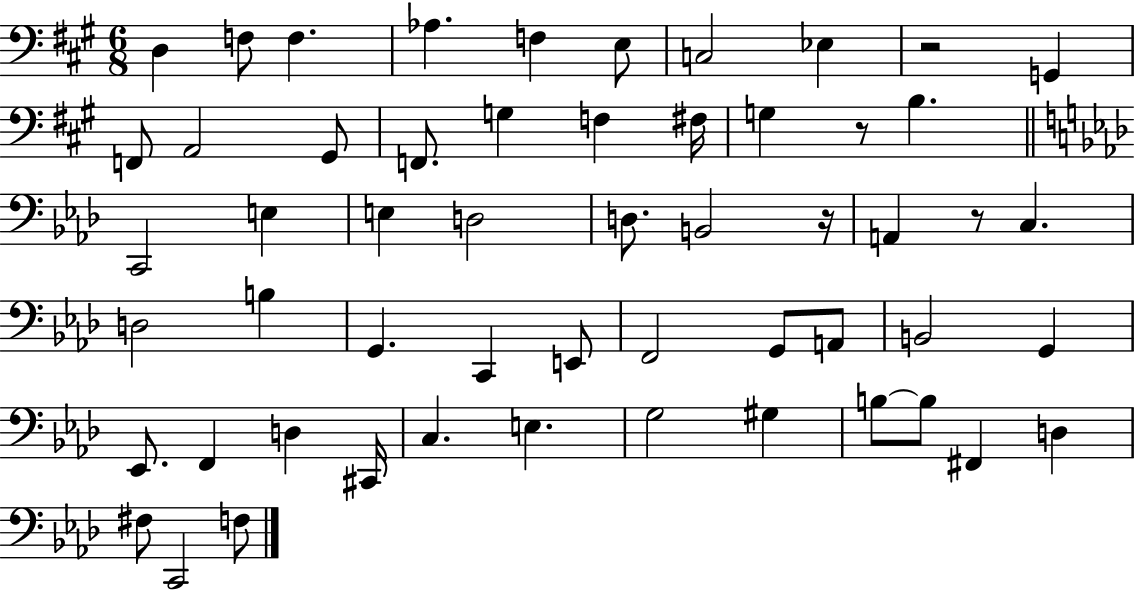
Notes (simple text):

D3/q F3/e F3/q. Ab3/q. F3/q E3/e C3/h Eb3/q R/h G2/q F2/e A2/h G#2/e F2/e. G3/q F3/q F#3/s G3/q R/e B3/q. C2/h E3/q E3/q D3/h D3/e. B2/h R/s A2/q R/e C3/q. D3/h B3/q G2/q. C2/q E2/e F2/h G2/e A2/e B2/h G2/q Eb2/e. F2/q D3/q C#2/s C3/q. E3/q. G3/h G#3/q B3/e B3/e F#2/q D3/q F#3/e C2/h F3/e